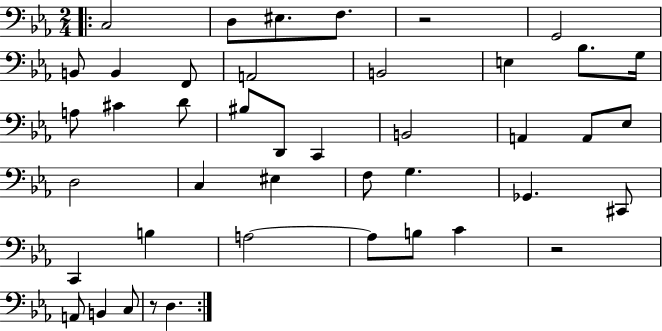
C3/h D3/e E#3/e. F3/e. R/h G2/h B2/e B2/q F2/e A2/h B2/h E3/q Bb3/e. G3/s A3/e C#4/q D4/e B#3/e D2/e C2/q B2/h A2/q A2/e Eb3/e D3/h C3/q E#3/q F3/e G3/q. Gb2/q. C#2/e C2/q B3/q A3/h A3/e B3/e C4/q R/h A2/e B2/q C3/e R/e D3/q.